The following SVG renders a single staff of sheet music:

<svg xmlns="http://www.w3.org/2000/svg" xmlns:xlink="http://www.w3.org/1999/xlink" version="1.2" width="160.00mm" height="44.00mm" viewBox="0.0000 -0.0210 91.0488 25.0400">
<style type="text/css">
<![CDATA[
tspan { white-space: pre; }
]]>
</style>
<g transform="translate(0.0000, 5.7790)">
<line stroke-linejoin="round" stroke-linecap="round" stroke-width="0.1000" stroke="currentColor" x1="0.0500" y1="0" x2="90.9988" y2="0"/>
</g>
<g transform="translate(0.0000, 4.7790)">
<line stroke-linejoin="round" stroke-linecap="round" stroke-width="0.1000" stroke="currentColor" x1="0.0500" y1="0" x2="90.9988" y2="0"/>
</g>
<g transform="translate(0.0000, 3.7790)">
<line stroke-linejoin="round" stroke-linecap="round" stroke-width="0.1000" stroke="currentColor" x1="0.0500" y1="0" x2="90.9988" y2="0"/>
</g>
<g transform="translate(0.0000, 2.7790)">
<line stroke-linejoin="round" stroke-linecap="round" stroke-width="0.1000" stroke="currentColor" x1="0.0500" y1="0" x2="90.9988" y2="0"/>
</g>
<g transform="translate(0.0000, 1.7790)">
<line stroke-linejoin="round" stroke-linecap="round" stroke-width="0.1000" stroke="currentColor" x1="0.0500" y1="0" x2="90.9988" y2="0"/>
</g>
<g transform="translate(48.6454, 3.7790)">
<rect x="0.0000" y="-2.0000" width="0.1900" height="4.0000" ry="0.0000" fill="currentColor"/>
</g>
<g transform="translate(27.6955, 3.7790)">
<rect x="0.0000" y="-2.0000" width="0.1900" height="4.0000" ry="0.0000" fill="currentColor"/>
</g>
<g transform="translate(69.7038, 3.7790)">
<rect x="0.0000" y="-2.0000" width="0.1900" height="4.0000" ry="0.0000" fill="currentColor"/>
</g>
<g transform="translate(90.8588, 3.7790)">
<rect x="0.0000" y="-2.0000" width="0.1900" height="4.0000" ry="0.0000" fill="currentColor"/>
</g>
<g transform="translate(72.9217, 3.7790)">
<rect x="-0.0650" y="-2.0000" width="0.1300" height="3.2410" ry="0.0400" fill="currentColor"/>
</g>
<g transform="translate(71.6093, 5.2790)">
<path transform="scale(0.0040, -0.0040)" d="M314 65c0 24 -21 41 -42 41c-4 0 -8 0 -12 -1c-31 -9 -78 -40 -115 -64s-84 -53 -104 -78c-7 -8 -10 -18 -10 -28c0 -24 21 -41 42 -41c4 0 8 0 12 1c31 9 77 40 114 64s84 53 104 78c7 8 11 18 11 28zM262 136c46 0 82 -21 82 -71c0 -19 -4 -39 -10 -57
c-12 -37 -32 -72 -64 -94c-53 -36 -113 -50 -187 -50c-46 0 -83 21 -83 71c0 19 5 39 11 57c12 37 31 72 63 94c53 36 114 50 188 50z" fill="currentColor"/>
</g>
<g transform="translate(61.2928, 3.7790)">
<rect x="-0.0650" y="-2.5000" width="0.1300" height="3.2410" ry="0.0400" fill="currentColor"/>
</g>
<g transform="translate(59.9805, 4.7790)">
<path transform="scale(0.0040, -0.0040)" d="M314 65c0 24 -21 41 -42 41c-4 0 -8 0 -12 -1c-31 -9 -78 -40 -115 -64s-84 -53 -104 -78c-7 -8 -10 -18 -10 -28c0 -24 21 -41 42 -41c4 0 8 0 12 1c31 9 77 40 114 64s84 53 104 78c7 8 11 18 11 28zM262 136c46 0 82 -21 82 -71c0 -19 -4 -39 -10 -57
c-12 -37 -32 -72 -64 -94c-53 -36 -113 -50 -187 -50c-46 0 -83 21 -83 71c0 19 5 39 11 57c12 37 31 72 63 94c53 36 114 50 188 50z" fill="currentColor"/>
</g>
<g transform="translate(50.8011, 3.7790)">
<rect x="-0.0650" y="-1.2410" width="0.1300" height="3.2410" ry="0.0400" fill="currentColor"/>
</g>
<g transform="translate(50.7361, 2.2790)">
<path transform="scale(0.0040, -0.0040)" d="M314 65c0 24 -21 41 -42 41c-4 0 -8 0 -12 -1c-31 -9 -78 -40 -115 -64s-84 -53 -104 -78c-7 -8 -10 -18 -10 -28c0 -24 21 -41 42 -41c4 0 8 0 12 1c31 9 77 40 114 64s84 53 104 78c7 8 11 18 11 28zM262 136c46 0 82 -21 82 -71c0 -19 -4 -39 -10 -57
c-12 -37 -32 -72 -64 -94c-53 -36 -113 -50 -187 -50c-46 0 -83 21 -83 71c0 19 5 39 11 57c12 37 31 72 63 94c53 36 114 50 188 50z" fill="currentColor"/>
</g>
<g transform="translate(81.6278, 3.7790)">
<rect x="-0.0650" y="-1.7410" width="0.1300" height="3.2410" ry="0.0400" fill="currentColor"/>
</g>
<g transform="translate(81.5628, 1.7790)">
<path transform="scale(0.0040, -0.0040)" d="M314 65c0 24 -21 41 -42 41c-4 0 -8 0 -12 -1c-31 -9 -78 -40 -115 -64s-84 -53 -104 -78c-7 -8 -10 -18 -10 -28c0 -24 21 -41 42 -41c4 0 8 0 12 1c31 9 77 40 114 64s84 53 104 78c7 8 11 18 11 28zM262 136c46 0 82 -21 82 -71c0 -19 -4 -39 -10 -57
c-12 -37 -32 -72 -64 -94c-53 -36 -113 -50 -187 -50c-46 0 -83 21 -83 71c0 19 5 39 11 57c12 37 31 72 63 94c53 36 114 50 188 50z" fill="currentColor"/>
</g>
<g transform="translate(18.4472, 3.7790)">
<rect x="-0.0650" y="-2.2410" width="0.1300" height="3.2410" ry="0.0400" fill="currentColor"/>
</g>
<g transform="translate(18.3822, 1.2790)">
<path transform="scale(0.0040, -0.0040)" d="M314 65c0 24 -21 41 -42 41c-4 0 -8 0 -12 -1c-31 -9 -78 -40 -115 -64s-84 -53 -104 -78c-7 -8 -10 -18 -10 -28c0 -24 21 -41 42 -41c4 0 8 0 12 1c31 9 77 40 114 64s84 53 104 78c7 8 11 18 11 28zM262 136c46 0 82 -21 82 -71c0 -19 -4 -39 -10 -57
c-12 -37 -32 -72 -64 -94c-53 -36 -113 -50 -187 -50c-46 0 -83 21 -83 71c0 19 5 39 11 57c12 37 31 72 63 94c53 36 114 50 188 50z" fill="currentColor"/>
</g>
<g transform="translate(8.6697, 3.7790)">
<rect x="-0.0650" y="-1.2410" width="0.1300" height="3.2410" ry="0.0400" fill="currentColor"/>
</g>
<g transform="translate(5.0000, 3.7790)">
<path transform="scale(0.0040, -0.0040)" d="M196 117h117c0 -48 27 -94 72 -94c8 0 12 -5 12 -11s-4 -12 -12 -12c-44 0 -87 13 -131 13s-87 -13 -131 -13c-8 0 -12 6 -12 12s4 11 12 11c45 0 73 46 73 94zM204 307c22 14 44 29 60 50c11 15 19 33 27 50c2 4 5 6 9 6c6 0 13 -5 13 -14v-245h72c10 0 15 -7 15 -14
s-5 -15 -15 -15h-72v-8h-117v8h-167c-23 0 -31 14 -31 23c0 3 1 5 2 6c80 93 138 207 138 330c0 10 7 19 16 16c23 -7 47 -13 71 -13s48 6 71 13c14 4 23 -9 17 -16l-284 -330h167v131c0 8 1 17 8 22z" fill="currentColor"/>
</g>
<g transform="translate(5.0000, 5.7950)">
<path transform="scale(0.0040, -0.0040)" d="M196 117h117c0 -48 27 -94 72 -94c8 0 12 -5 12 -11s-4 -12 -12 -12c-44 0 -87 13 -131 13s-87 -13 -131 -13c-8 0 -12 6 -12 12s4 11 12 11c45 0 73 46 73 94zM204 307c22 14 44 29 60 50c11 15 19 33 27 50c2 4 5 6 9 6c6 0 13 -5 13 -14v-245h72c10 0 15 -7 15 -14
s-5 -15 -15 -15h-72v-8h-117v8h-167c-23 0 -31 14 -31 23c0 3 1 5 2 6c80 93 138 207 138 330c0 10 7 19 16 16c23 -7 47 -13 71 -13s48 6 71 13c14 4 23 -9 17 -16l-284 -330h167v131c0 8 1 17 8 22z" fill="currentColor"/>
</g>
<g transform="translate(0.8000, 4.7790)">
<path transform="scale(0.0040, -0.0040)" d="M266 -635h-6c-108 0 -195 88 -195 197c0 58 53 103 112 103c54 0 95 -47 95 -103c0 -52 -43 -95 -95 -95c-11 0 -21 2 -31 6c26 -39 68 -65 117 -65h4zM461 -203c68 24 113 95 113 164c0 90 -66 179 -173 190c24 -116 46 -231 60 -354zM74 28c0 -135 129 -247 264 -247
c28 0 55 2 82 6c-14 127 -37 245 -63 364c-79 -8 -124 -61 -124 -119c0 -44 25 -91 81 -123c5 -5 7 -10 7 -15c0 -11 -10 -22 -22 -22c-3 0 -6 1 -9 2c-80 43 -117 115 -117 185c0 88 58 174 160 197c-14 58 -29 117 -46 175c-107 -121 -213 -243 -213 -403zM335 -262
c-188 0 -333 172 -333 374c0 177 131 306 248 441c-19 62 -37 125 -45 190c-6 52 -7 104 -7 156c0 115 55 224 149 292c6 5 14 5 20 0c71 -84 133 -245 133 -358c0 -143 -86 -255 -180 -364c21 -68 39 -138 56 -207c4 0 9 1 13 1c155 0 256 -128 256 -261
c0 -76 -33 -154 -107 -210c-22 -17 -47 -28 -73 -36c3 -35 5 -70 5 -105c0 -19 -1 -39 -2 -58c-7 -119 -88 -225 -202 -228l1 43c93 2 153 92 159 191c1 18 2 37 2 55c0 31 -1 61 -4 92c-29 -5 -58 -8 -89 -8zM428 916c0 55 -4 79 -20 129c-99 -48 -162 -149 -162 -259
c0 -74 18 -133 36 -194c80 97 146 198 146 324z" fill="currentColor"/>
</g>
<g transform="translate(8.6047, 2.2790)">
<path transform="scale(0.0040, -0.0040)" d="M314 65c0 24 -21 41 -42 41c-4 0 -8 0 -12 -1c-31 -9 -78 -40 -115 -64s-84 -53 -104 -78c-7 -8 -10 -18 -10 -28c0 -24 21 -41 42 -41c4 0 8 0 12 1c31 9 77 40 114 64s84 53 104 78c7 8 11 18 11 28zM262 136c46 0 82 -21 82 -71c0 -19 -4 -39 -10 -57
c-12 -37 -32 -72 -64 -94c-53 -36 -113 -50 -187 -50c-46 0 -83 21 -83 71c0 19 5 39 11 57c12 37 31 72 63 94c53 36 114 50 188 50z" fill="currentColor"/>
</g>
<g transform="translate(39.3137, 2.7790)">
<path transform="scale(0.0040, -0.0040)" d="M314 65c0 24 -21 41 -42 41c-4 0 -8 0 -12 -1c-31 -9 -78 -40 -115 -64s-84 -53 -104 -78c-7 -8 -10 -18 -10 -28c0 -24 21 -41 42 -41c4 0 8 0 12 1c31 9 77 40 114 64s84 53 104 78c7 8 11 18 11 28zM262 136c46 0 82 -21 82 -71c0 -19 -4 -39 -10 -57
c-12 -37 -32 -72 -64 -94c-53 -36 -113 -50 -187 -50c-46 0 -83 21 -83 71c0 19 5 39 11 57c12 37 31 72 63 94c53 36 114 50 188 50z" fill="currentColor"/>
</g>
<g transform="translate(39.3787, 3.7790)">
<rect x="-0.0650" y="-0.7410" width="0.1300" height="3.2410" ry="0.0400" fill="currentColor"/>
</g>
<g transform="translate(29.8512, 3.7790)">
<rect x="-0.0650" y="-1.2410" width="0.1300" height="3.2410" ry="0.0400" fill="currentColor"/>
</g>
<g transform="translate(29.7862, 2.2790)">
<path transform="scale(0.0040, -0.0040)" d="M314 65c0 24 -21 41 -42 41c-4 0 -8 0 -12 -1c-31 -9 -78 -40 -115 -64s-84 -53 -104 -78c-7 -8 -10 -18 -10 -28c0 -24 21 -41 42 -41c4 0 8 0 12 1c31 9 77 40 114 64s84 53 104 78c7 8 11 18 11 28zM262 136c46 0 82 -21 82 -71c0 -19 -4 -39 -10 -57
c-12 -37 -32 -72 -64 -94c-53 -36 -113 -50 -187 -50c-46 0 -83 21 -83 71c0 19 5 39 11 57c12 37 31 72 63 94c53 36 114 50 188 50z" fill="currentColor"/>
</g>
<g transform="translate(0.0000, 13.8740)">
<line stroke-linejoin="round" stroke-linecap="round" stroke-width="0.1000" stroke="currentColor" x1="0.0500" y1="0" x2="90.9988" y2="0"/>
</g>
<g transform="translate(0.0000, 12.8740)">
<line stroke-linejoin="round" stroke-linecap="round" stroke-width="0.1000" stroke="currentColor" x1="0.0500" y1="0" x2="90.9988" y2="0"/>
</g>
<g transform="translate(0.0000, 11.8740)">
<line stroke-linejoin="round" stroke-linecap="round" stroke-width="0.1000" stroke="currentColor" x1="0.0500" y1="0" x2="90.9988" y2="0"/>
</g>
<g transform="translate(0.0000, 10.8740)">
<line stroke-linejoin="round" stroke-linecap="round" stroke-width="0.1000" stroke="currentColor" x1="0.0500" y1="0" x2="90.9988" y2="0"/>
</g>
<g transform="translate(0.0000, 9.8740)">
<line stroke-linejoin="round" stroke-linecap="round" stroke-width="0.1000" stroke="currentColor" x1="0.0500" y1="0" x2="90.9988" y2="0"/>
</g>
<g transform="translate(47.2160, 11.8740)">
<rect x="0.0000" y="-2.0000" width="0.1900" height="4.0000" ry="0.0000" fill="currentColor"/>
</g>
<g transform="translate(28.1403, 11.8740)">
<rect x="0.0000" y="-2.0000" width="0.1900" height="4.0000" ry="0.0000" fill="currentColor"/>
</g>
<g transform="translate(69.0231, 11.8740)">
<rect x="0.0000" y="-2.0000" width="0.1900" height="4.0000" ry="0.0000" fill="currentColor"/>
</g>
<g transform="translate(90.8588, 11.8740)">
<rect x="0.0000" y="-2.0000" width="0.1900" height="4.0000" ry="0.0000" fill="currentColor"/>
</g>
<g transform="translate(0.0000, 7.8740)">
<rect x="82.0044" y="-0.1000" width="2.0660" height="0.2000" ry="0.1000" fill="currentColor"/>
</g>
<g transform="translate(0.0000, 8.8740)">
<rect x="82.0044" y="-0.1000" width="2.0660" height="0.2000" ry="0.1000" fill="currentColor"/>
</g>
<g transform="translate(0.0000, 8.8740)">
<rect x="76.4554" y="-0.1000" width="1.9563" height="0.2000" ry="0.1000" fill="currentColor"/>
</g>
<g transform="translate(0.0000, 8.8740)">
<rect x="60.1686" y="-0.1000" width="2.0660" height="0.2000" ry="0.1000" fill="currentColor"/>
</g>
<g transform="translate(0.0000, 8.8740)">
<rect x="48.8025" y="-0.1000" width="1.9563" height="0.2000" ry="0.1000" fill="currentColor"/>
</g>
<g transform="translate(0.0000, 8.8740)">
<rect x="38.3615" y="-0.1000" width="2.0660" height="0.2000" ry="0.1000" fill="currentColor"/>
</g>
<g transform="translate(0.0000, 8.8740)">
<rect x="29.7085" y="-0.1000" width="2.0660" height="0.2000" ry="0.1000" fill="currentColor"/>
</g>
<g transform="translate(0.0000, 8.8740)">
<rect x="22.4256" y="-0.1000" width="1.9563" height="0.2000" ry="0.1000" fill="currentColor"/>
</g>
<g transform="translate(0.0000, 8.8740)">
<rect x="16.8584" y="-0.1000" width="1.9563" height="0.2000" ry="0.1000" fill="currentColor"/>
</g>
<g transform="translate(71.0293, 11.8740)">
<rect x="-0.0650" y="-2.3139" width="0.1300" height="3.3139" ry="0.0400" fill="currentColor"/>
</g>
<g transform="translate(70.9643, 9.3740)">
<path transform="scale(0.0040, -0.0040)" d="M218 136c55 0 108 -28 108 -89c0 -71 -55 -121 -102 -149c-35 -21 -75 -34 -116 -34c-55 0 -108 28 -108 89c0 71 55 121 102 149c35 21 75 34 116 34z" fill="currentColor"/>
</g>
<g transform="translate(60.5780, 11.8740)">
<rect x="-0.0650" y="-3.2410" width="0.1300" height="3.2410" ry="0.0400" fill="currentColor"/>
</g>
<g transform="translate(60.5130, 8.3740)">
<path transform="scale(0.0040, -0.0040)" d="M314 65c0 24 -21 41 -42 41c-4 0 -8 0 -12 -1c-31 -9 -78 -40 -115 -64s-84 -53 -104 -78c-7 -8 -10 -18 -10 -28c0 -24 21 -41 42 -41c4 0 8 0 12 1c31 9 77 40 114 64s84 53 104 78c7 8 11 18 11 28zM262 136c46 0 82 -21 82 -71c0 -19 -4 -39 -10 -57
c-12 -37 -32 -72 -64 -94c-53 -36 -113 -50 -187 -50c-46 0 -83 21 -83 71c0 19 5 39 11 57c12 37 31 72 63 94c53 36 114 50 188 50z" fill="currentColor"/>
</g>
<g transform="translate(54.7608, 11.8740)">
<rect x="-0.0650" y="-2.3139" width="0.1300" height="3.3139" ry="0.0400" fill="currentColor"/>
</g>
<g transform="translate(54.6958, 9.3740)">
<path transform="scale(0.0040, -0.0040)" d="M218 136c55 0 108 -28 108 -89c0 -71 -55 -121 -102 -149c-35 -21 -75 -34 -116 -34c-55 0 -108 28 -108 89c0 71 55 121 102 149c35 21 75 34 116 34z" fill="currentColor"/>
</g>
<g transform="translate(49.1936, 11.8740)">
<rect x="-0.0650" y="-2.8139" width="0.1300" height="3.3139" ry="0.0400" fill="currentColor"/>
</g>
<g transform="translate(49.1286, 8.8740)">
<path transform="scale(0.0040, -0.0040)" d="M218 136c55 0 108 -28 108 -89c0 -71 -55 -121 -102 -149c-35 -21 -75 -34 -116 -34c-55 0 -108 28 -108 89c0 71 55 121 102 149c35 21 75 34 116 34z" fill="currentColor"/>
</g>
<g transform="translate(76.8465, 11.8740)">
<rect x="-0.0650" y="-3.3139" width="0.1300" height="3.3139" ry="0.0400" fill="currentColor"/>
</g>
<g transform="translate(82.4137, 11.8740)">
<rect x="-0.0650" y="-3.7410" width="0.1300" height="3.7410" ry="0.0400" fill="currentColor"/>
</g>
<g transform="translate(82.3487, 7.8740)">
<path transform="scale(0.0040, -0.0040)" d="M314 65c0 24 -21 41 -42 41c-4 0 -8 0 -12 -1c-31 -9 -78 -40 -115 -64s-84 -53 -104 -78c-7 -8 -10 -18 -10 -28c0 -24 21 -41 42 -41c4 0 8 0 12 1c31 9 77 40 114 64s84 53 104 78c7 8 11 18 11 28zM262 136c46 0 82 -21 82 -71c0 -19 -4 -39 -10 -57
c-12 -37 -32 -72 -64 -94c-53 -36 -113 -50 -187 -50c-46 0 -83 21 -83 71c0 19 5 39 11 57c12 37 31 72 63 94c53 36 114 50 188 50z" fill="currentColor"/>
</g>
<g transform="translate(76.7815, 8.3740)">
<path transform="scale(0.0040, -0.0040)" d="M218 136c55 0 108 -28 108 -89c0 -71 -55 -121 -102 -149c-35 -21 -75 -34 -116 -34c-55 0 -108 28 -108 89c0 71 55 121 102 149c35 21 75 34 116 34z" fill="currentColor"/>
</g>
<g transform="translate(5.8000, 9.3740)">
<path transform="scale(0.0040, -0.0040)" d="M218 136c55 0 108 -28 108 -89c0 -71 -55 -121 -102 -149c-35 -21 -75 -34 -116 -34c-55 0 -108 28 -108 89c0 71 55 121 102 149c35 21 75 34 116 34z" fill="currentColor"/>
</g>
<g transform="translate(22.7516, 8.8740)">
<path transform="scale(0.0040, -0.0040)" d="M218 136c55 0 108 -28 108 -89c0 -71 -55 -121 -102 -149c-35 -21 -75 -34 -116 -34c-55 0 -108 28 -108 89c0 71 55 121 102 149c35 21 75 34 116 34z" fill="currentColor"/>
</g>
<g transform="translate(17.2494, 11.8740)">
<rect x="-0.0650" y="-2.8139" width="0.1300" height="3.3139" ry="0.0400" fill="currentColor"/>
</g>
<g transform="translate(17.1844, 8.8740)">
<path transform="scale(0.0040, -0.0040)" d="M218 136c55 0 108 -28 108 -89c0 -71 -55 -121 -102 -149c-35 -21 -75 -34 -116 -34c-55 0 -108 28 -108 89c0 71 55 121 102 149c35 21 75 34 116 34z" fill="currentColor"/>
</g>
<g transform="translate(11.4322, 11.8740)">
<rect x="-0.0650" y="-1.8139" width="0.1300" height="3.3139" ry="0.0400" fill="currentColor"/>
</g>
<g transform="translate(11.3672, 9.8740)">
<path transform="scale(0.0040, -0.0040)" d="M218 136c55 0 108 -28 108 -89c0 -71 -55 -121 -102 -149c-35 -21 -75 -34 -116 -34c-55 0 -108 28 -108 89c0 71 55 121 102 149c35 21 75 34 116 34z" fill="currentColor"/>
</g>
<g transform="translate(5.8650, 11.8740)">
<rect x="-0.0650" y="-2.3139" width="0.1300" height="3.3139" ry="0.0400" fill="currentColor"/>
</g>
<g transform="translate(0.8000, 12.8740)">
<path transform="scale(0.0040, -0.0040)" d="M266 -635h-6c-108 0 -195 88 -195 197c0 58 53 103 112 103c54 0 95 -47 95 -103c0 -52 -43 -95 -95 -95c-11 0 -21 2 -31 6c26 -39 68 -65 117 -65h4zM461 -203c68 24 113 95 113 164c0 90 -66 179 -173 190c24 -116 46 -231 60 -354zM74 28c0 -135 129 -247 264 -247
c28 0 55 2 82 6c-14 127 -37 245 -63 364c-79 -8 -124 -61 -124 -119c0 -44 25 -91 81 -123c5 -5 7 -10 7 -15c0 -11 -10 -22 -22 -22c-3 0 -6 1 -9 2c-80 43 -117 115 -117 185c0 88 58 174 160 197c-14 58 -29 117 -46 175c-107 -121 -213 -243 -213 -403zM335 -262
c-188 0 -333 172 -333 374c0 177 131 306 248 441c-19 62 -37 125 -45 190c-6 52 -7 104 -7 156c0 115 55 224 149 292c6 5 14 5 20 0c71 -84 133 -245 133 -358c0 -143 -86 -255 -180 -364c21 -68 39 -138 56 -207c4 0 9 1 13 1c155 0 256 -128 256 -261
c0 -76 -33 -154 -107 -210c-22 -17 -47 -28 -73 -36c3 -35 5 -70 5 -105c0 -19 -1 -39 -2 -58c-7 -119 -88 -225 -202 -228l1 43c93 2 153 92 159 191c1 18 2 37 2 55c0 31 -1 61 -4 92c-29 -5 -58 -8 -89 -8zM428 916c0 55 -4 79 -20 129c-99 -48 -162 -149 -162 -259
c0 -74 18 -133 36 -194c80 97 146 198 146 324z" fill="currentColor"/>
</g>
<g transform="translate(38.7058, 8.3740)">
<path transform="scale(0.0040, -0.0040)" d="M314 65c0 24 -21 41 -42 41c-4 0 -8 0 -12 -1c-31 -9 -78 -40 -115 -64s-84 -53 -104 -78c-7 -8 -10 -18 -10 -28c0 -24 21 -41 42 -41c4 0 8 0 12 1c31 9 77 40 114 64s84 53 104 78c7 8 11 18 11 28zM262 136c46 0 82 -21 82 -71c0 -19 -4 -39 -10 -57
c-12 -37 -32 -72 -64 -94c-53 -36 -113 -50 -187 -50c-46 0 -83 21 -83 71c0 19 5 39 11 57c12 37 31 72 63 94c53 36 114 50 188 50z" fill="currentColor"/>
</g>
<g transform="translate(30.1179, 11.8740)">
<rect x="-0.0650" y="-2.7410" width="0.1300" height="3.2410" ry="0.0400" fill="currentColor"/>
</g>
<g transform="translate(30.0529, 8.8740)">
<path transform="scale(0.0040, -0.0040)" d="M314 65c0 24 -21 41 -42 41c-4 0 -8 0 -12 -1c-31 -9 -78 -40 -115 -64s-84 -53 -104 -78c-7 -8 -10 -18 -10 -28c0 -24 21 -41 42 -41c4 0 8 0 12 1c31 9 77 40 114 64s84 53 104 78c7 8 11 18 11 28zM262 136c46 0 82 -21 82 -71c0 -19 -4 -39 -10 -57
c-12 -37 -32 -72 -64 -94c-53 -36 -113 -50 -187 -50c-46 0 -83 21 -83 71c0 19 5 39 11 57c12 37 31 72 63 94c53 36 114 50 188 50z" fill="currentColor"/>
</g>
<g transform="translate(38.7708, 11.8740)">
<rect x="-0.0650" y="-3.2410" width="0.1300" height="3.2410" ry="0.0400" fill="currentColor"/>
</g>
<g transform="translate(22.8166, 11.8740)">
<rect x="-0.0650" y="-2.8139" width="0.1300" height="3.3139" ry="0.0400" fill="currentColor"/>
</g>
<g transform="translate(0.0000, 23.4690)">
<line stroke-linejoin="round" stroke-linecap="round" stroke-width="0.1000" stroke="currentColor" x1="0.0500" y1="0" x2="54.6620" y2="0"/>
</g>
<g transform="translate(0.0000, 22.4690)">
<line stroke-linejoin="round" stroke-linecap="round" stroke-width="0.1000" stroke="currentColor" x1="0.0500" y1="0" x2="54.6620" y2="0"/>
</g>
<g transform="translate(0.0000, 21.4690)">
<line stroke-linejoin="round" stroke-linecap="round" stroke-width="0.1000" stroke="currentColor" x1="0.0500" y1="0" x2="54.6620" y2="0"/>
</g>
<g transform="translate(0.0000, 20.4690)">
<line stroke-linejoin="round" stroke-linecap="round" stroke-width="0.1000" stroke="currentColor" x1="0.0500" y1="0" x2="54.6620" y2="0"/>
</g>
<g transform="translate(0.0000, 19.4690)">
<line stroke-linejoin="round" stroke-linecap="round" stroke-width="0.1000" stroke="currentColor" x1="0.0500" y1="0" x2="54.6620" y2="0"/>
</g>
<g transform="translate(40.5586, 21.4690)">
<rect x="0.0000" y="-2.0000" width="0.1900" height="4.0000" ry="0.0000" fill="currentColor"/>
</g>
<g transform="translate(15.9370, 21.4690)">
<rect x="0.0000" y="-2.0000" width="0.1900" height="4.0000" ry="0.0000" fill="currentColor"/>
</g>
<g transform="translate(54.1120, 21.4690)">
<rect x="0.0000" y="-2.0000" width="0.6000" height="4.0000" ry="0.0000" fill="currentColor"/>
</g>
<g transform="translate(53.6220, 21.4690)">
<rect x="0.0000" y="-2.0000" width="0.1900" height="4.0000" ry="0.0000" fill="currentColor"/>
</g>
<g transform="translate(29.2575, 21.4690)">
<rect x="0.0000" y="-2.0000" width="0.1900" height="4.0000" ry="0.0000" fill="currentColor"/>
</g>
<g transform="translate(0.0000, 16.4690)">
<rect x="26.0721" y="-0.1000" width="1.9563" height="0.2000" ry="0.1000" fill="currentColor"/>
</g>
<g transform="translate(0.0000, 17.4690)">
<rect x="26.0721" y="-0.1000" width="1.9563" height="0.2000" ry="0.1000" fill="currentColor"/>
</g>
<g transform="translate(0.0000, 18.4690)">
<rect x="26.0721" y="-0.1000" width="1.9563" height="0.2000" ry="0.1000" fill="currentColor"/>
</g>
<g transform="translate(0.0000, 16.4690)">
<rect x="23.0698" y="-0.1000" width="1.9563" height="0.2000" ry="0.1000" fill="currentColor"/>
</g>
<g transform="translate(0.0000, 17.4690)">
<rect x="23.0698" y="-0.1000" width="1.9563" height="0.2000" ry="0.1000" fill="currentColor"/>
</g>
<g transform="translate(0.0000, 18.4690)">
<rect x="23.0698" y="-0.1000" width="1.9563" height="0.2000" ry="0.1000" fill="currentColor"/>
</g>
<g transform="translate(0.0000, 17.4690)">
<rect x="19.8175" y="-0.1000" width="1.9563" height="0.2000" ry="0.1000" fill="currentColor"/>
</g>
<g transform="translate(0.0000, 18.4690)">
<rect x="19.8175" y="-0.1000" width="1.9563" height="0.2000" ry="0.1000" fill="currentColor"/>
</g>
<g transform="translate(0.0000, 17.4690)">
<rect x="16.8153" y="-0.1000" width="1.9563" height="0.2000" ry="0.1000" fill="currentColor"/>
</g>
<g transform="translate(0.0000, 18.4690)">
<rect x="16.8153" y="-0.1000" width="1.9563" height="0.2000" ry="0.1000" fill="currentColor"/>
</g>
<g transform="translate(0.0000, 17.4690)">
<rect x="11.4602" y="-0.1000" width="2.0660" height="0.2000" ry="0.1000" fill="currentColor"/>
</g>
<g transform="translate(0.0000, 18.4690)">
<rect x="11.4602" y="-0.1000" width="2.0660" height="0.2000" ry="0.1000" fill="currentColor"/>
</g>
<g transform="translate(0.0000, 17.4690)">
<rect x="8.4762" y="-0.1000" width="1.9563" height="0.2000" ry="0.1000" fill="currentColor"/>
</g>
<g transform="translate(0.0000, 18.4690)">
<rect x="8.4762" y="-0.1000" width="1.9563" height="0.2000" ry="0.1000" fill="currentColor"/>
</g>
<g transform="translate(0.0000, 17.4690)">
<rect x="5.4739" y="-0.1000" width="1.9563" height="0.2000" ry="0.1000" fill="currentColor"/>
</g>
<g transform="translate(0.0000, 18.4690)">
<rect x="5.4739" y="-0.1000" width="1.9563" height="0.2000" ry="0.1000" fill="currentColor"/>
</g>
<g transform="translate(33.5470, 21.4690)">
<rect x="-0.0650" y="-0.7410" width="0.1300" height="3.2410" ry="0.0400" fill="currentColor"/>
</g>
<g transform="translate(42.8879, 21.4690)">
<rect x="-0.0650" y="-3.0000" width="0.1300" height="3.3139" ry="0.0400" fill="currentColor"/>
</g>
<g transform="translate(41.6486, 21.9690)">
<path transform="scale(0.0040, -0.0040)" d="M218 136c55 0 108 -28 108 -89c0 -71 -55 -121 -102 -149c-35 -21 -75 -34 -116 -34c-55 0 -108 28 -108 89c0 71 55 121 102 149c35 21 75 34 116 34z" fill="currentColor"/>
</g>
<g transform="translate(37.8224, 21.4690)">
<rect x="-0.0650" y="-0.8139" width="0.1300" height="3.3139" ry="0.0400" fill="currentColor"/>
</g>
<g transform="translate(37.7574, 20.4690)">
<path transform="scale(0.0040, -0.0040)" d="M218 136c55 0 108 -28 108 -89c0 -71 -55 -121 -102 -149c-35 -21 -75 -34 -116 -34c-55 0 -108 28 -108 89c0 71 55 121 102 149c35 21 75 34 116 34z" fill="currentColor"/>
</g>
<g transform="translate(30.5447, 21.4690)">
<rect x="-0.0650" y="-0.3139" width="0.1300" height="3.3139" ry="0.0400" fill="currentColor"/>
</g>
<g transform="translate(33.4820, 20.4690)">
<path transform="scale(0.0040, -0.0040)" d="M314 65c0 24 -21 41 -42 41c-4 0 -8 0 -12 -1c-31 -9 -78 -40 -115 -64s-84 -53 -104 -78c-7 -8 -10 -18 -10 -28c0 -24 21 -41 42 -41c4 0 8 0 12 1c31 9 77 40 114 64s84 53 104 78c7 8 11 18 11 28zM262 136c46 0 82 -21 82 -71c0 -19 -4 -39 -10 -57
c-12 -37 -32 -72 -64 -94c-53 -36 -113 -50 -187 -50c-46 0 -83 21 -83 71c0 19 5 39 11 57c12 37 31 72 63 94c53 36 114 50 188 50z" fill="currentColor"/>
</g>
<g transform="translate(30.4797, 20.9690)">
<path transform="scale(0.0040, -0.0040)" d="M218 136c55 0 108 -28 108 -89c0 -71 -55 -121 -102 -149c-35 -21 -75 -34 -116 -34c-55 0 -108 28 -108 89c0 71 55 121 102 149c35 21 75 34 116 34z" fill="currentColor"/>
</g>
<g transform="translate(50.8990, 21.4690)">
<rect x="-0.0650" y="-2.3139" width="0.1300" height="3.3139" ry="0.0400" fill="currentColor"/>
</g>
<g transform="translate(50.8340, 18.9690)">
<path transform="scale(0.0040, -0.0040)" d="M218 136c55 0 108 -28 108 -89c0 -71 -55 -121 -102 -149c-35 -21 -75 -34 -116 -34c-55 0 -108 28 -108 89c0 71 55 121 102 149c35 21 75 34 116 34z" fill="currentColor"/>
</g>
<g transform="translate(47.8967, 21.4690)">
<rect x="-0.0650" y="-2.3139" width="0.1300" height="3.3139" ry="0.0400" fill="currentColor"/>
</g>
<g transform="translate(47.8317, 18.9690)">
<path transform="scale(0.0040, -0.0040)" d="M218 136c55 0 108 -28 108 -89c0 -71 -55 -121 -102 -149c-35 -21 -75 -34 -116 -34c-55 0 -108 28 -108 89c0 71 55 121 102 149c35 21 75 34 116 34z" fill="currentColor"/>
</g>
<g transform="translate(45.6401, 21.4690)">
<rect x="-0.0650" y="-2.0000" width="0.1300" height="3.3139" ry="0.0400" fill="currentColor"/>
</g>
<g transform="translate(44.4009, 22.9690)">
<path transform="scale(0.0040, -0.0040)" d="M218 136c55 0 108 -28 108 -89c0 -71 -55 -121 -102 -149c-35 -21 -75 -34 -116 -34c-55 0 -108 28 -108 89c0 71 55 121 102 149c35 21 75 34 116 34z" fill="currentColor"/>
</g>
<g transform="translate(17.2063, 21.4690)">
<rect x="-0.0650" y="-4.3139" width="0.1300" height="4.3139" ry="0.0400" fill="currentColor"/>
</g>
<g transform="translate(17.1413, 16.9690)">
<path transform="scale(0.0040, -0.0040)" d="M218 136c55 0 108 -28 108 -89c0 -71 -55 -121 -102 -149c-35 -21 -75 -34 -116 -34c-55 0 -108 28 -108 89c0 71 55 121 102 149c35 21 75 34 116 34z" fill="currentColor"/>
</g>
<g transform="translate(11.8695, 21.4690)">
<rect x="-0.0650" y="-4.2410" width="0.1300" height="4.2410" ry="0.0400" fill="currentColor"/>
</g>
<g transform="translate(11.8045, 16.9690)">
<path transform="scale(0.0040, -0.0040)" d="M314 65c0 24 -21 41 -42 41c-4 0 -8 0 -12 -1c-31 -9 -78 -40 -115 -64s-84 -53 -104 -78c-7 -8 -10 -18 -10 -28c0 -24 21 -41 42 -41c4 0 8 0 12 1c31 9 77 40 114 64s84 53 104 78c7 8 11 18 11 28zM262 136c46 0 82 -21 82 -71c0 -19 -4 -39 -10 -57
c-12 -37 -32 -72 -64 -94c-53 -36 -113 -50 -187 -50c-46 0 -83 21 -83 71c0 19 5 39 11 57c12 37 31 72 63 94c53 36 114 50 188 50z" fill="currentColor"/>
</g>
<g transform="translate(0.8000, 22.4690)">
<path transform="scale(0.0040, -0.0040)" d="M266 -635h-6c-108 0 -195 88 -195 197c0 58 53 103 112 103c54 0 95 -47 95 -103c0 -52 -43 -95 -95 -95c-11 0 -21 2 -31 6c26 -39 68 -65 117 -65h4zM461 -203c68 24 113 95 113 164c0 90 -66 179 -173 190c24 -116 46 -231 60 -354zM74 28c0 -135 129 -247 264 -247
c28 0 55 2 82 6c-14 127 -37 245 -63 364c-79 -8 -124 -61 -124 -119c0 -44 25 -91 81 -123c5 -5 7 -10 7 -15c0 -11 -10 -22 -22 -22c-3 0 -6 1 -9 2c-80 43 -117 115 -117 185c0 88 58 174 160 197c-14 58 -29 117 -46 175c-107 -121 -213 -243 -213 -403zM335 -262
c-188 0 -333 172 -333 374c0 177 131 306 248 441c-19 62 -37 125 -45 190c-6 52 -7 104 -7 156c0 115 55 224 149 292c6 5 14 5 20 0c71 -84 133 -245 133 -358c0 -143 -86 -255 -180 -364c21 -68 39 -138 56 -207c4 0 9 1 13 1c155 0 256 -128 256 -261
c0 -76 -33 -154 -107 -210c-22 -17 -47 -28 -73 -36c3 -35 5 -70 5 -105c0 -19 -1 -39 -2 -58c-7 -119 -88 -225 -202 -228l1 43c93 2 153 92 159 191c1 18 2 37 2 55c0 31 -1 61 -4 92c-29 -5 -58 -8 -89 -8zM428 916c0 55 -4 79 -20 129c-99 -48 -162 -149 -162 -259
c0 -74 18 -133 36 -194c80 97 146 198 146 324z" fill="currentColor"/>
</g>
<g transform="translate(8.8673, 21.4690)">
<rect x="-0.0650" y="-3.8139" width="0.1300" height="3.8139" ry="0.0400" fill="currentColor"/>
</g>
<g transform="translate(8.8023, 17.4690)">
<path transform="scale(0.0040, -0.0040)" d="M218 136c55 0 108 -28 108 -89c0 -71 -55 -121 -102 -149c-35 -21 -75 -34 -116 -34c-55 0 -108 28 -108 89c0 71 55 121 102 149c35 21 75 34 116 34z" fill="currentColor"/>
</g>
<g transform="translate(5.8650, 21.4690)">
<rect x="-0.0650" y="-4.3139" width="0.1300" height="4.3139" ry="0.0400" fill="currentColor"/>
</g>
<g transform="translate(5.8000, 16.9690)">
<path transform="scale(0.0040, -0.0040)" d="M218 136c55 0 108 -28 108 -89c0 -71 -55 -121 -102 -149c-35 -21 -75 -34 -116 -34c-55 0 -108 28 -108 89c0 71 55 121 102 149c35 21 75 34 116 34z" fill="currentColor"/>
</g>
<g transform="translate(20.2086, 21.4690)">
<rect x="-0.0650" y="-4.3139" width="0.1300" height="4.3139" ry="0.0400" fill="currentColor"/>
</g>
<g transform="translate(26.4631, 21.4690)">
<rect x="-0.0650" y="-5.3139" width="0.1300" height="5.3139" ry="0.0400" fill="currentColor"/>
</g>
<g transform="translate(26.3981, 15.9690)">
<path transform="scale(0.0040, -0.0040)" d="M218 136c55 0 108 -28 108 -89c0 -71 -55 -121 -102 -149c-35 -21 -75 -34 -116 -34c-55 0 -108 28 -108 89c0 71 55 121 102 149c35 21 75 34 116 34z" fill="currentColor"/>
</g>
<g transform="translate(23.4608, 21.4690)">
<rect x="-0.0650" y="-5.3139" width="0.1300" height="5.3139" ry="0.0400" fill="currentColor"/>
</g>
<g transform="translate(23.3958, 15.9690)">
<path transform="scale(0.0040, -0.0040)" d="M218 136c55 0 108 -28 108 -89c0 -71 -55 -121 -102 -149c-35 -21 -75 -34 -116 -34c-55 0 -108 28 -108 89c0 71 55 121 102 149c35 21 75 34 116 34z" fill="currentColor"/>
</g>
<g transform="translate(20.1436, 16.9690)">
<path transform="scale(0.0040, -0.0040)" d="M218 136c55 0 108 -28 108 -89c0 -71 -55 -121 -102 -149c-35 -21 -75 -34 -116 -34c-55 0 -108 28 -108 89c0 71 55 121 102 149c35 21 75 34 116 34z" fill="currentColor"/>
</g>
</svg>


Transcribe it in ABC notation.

X:1
T:
M:4/4
L:1/8
K:C
e4 g4 | e4 d4 | e4 G4 | F4 f4 |
g2 f2 a2 a2 | a4 b4 | a2 g2 b4 | g2 b2 c'4 |
d'2 c'2 d'4 | d'2 d'2 f'2 f'2 | c2 d4 d2 | A2 F2 g2 g2 |]